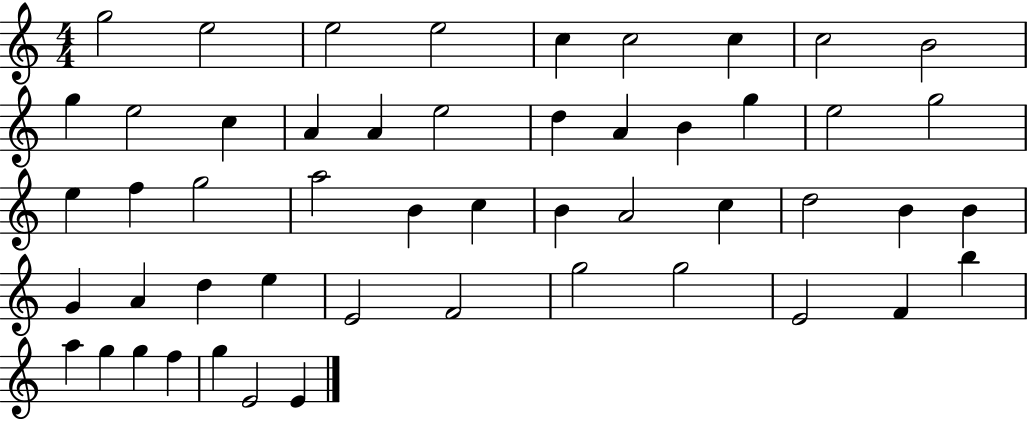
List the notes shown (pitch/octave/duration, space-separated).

G5/h E5/h E5/h E5/h C5/q C5/h C5/q C5/h B4/h G5/q E5/h C5/q A4/q A4/q E5/h D5/q A4/q B4/q G5/q E5/h G5/h E5/q F5/q G5/h A5/h B4/q C5/q B4/q A4/h C5/q D5/h B4/q B4/q G4/q A4/q D5/q E5/q E4/h F4/h G5/h G5/h E4/h F4/q B5/q A5/q G5/q G5/q F5/q G5/q E4/h E4/q